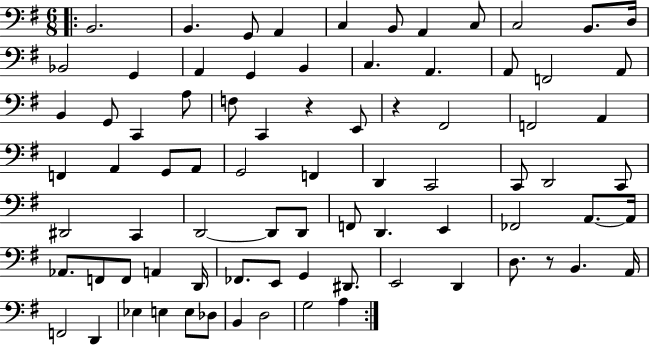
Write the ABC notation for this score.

X:1
T:
M:6/8
L:1/8
K:G clef=bass
|: B,,6 | B,,3 G,, A,,2 | C,2 B,, A,,2 C, | C,4 B,,3/2 D,/2 |
_B,,4 G,,2 | A,,2 G,,2 B,,2 | C,3 A,,3 | A,, =F,,4 A,, |
B,,2 G,, C,,2 A, | =F, C,,2 z2 E,, | z2 F,,4 | =F,,4 A,,2 |
=F,,2 A,,2 G,, A,, | G,,4 =F,,2 | D,,2 C,,4 | C,, D,,4 C,, |
^D,,4 C,,2 | D,,4- D,, D,, | =F,, D,,3 E,,2 | _F,,4 A,,3/2- A,,/2 |
_A,,3/2 =F,, =F,, =A,,2 D,,/2 | _F,,3/2 E,, G,,2 ^D,,3/2 | E,,4 D,,2 | D,3/2 z B,,3 A,,/2 |
=F,,4 D,,2 | _E,2 =E,2 =E, _D, | B,,2 D,4 | G,4 A,2 :|